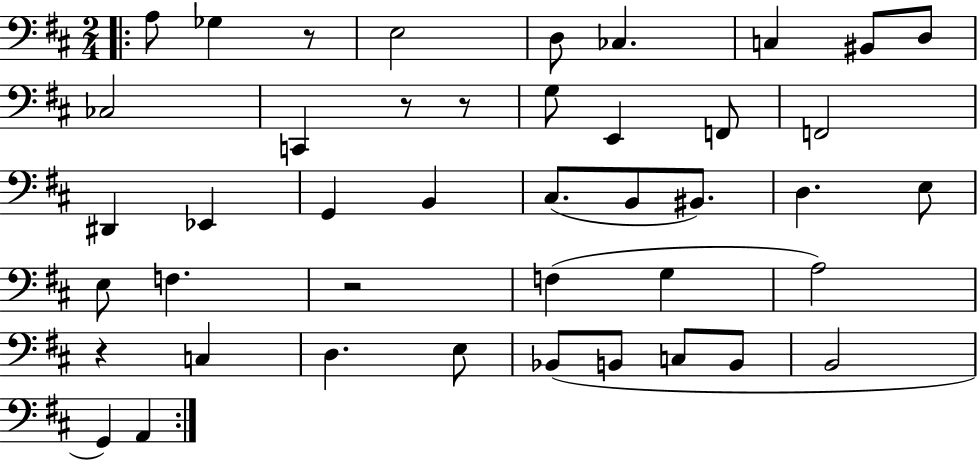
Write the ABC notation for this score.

X:1
T:
M:2/4
L:1/8
K:D clef=bass
|: A, _G,2 z | E,4 | D, _C,3 | =C,2 ^B,, D, |
_C,4 | =C,,2 z z | G, E,,2 =F,, | =F,,4 |
^D,,2 _E,,2 | G,,2 B,,2 | (C,3/2 B,, ^B,,3/2) | D,3 E, |
E, =F,3 | z4 | (=F,2 G,2 | A,4) |
z2 =C,2 | D,3 E, | (_B,, =B,, =C, =B,, | B,,4 |
G,,2) A,,2 :|